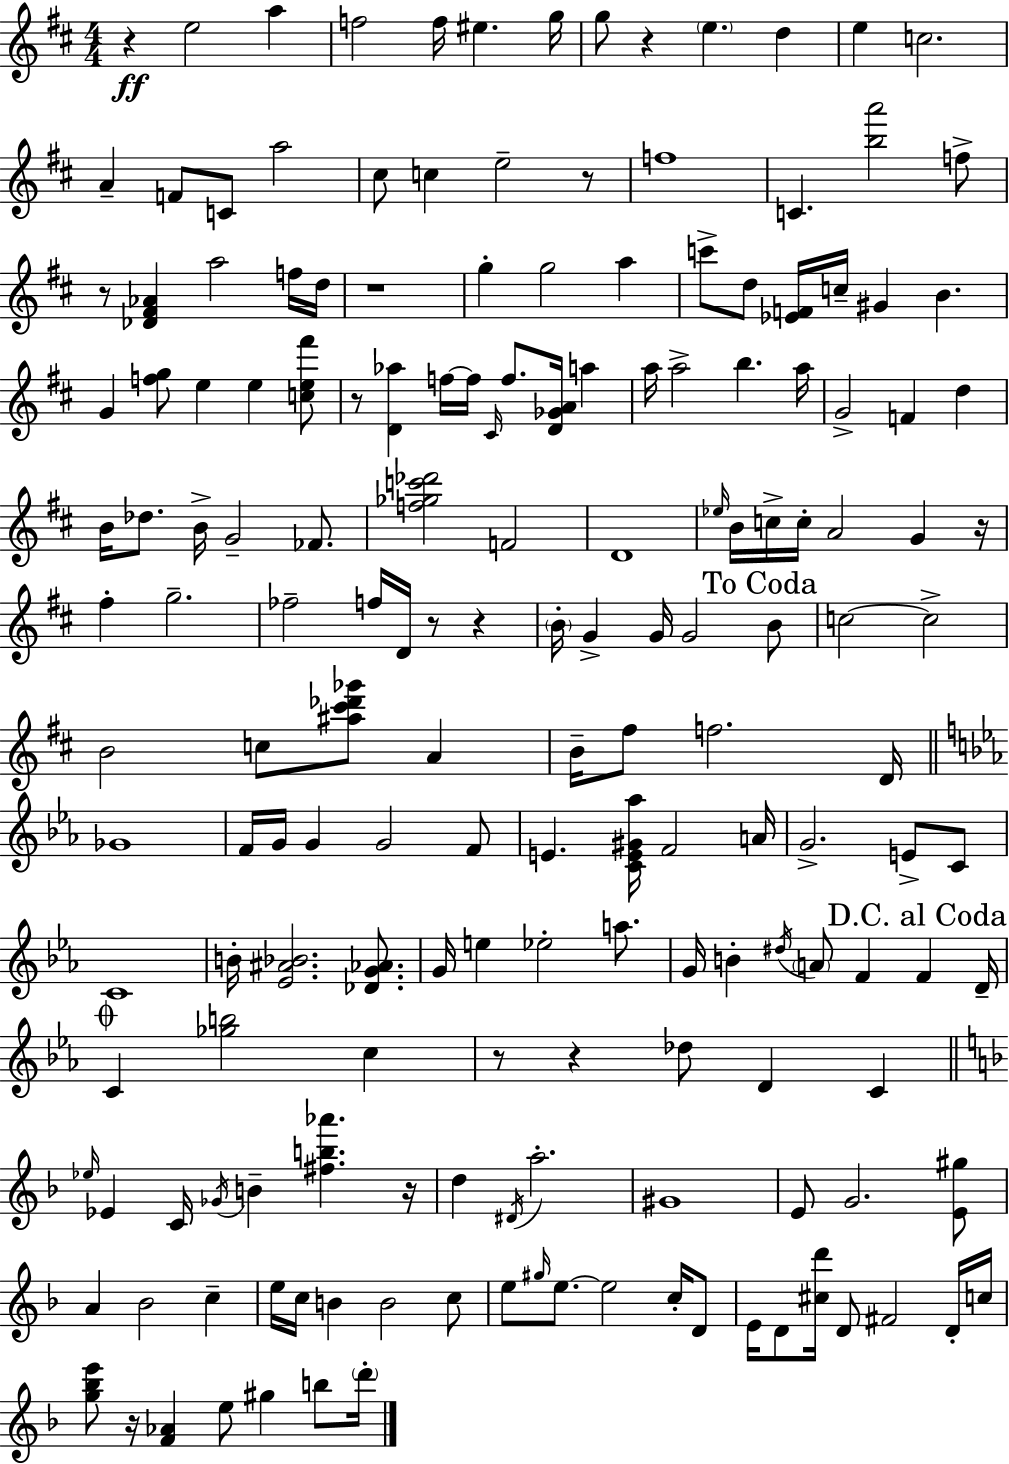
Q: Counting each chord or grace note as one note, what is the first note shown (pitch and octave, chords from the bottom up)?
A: E5